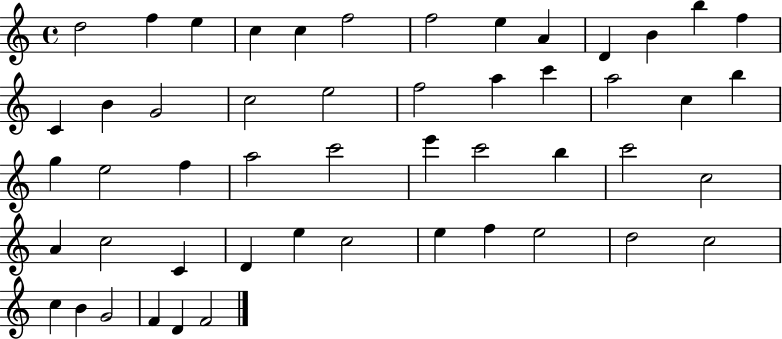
X:1
T:
M:C
L:1/8
K:C
d4 f2 e2 | c2 c2 f4 | f4 e2 A2 | D2 B2 b2 f2 |
C2 B2 G4 | c4 e4 | f4 a2 c'2 | a4 c2 b2 |
g2 e4 f2 | a4 c'4 | e'2 c'4 b2 | c'4 c4 |
A2 c4 C2 | D2 e2 c4 | e2 f2 e4 | d4 c4 |
c2 B2 G4 | F2 D2 F4 |]